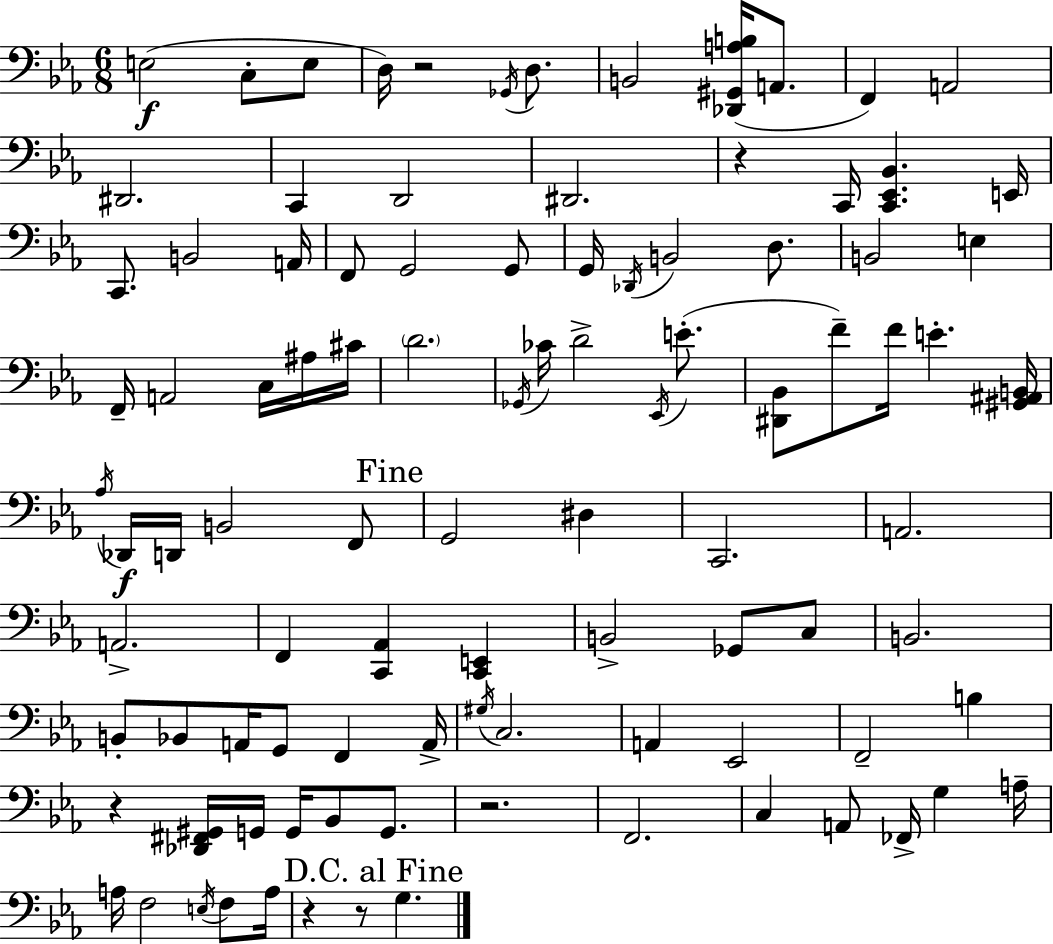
X:1
T:
M:6/8
L:1/8
K:Cm clef=bass
(!f!=E,4 .C, =E, | D,/2) z4 {/_G,,/2} D,3/2 | =B,,4 ([_D,,^G,,=A,=B,]/2 =A,,3/2 | F,,2) =A,,4 |
^D,,6 | C,,2 D,,4 | ^D,,6 | z2 C,,/2 [C,,E,,B,,]3 =E,,/2 |
C,,3/2 =B,,4 =A,,/2 | F,, G,,4 G,, | G,,/2 {/_D,,/2} =B,,4 =D,3/2 | =B,,4 =E,2 |
!tenuto!F,,/2 =A,,4 C,/2 ^A,/2 ^C/2 | D6 | {/_G,,/2} _C/2 !accent!D4 {/E,,/2} (.=E3/2 | [^D,,B,,] !tenuto!F) F/2 .=E3 [^G,,^A,,=B,,]/2 |
{/A,/2} !f!_D,,/2 =D,,/2 =B,,4 F,, "^Fine"| G,,4 ^D,2 | C,,6 | =A,,6 |
!accent!=A,,6 | F,,2 [C,,A,,]2 [C,,=E,,]2 | !accent!=B,,4 _G,, C, | =B,,6 |
.=B,, _B,, =A,,/2 G,, F,,2 !accent!=A,,/2 | {/^G,/2} C,6 | =A,,2 E,,4 | !tenuto!F,,4 =B,2 |
z2 [_D,,^F,,^G,,]/2 =G,,/2 =G,,/2 B,, =G,,3/2 | z6 | F,,6 | C,2 =A,, !accent!_F,,/2 G,2 !tenuto!=A,/2 |
=A,/2 F,4 {/=E,/2} F, =A,/2 | z2 z G,3 "^D.C. al Fine"|]